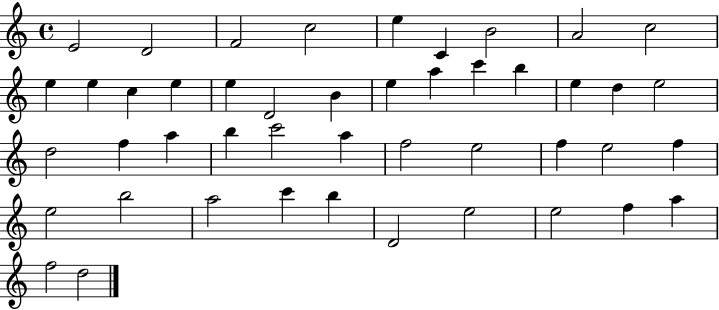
{
  \clef treble
  \time 4/4
  \defaultTimeSignature
  \key c \major
  e'2 d'2 | f'2 c''2 | e''4 c'4 b'2 | a'2 c''2 | \break e''4 e''4 c''4 e''4 | e''4 d'2 b'4 | e''4 a''4 c'''4 b''4 | e''4 d''4 e''2 | \break d''2 f''4 a''4 | b''4 c'''2 a''4 | f''2 e''2 | f''4 e''2 f''4 | \break e''2 b''2 | a''2 c'''4 b''4 | d'2 e''2 | e''2 f''4 a''4 | \break f''2 d''2 | \bar "|."
}